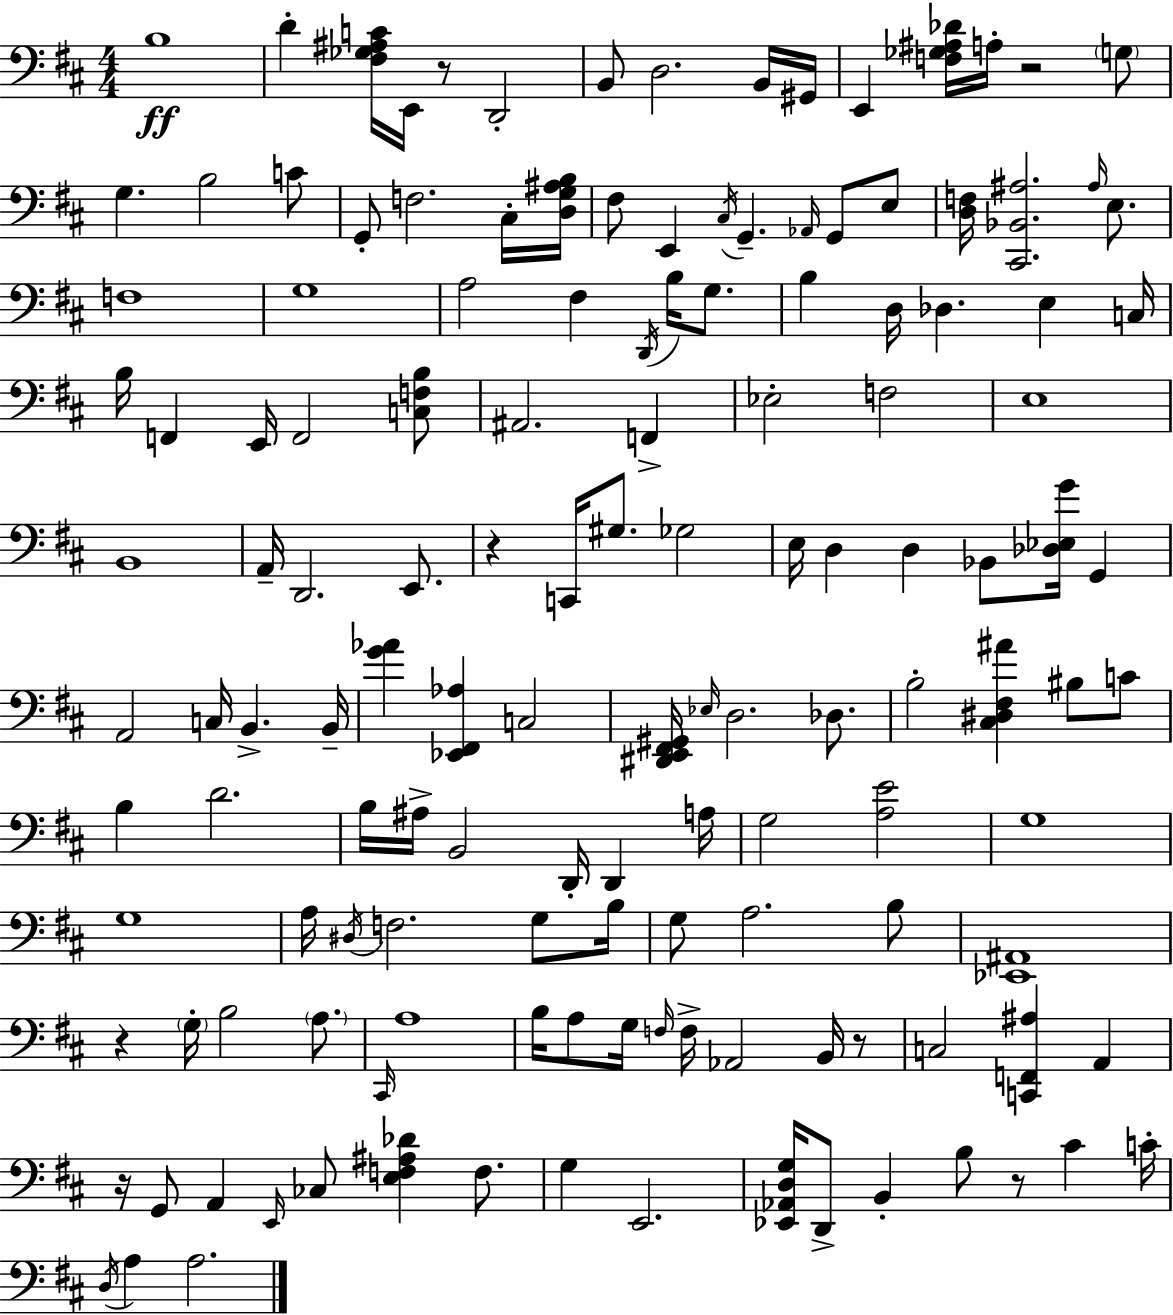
{
  \clef bass
  \numericTimeSignature
  \time 4/4
  \key d \major
  b1\ff | d'4-. <fis ges ais c'>16 e,16 r8 d,2-. | b,8 d2. b,16 gis,16 | e,4 <f ges ais des'>16 a16-. r2 \parenthesize g8 | \break g4. b2 c'8 | g,8-. f2. cis16-. <d g ais b>16 | fis8 e,4 \acciaccatura { cis16 } g,4.-- \grace { aes,16 } g,8 e8 | <d f>16 <cis, bes, ais>2. \grace { ais16 } e8. | \break f1 | g1 | a2 fis4 \acciaccatura { d,16 } b16 g8. | b4 d16 des4. e4 c16 | \break b16 f,4 e,16 f,2 <c f b>8 | ais,2. f,4-> | ees2-. f2 | e1 | \break b,1 | a,16-- d,2. e,8. | r4 c,16 gis8. ges2 | e16 d4 d4 bes,8 <des ees g'>16 g,4 | \break a,2 c16 b,4.-> b,16-- | <g' aes'>4 <ees, fis, aes>4 c2 | <dis, e, fis, gis,>16 \grace { ees16 } d2. des8. | b2-. <cis dis fis ais'>4 bis8 c'8 | \break b4 d'2. | b16 ais16-> b,2 d,16-. d,4 a16 | g2 <a e'>2 | g1 | \break g1 | a16 \acciaccatura { dis16 } f2. g8 b16 | g8 a2. b8 | <ees, ais,>1 | \break r4 \parenthesize g16-. b2 \parenthesize a8. | \grace { cis,16 } a1 | b16 a8 g16 \grace { f16 } f16-> aes,2 b,16 r8 | c2 <c, f, ais>4 a,4 | \break r16 g,8 a,4 \grace { e,16 } ces8 <e f ais des'>4 f8. | g4 e,2. | <ees, aes, d g>16 d,8-> b,4-. b8 r8 cis'4 c'16-. | \acciaccatura { d16 } a4 a2. | \break \bar "|."
}